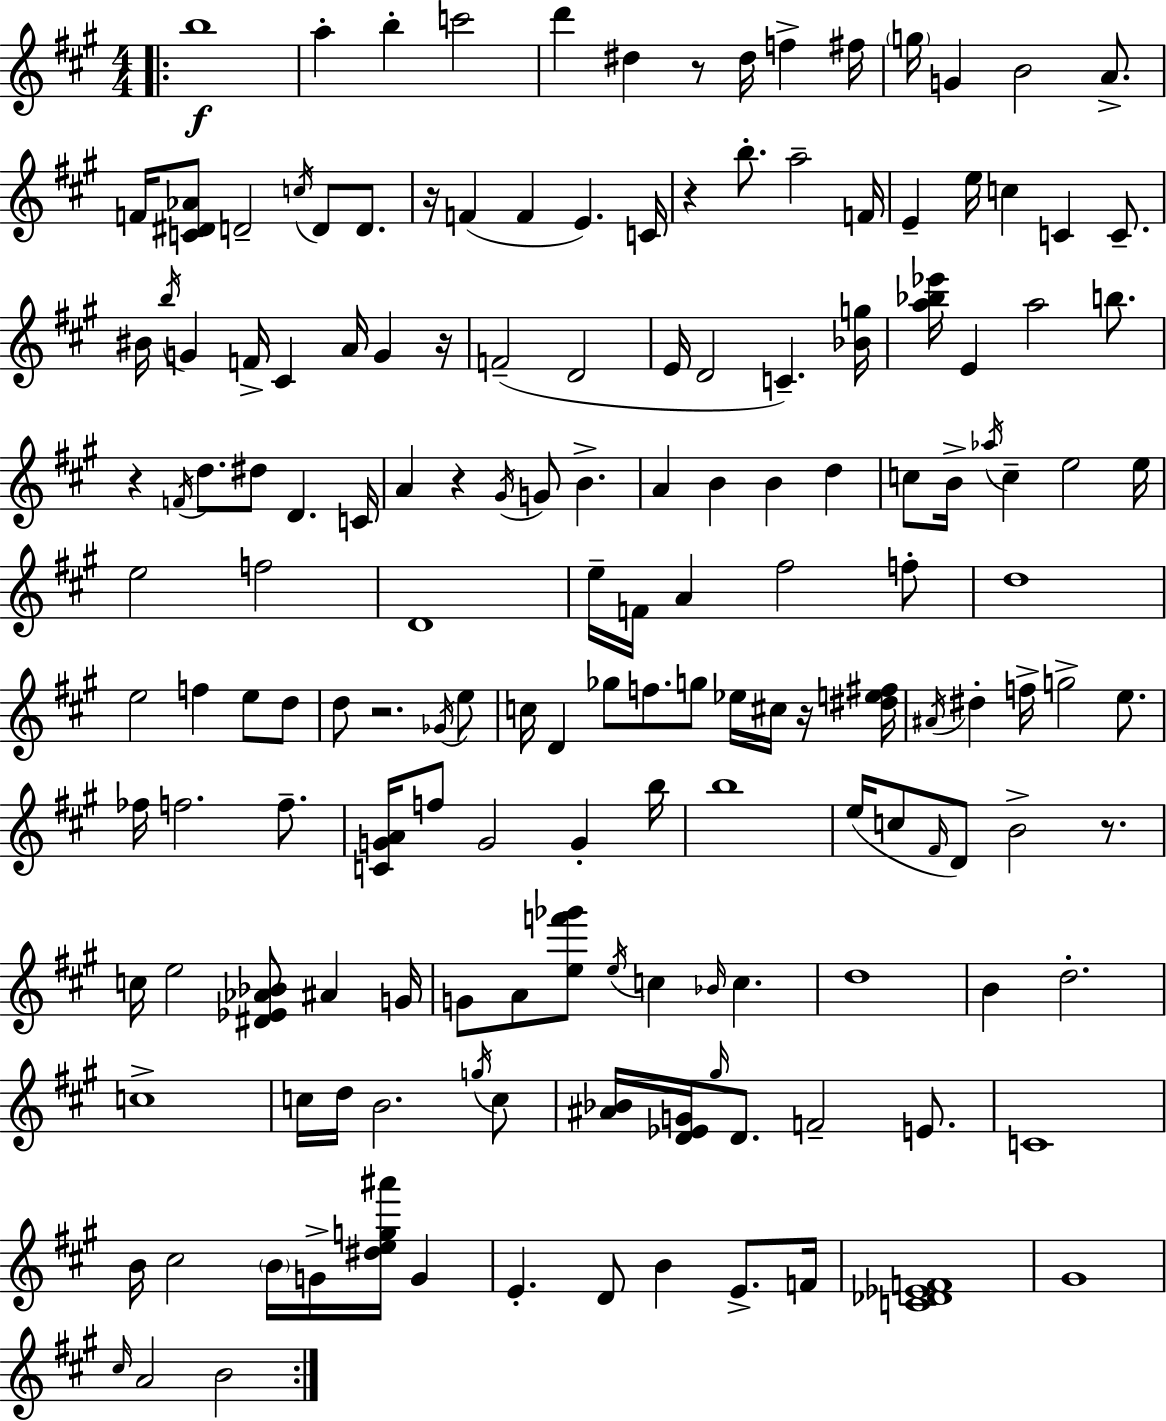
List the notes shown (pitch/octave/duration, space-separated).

B5/w A5/q B5/q C6/h D6/q D#5/q R/e D#5/s F5/q F#5/s G5/s G4/q B4/h A4/e. F4/s [C4,D#4,Ab4]/e D4/h {C5/s} D4/e D4/e. R/s F4/q F4/q E4/q. C4/s R/q B5/e. A5/h F4/s E4/q E5/s C5/q C4/q C4/e. B#4/s {B5/s} G4/q F4/s C#4/q A4/s G4/q R/s F4/h D4/h E4/s D4/h C4/q. [Bb4,G5]/s [A5,Bb5,Eb6]/s E4/q A5/h B5/e. R/q {F4/s} D5/e. D#5/e D4/q. C4/s A4/q R/q {G#4/s} G4/e B4/q. A4/q B4/q B4/q D5/q C5/e B4/s {Ab5/s} C5/q E5/h E5/s E5/h F5/h D4/w E5/s F4/s A4/q F#5/h F5/e D5/w E5/h F5/q E5/e D5/e D5/e R/h. {Gb4/s} E5/e C5/s D4/q Gb5/e F5/e. G5/e Eb5/s C#5/s R/s [D#5,E5,F#5]/s {A#4/s} D#5/q F5/s G5/h E5/e. Fb5/s F5/h. F5/e. [C4,G4,A4]/s F5/e G4/h G4/q B5/s B5/w E5/s C5/e {F#4/s} D4/e B4/h R/e. C5/s E5/h [D#4,Eb4,Ab4,Bb4]/e A#4/q G4/s G4/e A4/e [E5,F6,Gb6]/e {E5/s} C5/q {Bb4/s} C5/q. D5/w B4/q D5/h. C5/w C5/s D5/s B4/h. {G5/s} C5/e [A#4,Bb4]/s [D4,Eb4,G4]/s {G#5/s} D4/e. F4/h E4/e. C4/w B4/s C#5/h B4/s G4/s [D#5,E5,G5,A#6]/s G4/q E4/q. D4/e B4/q E4/e. F4/s [C4,Db4,Eb4,F4]/w G#4/w {C#5/s} A4/h B4/h